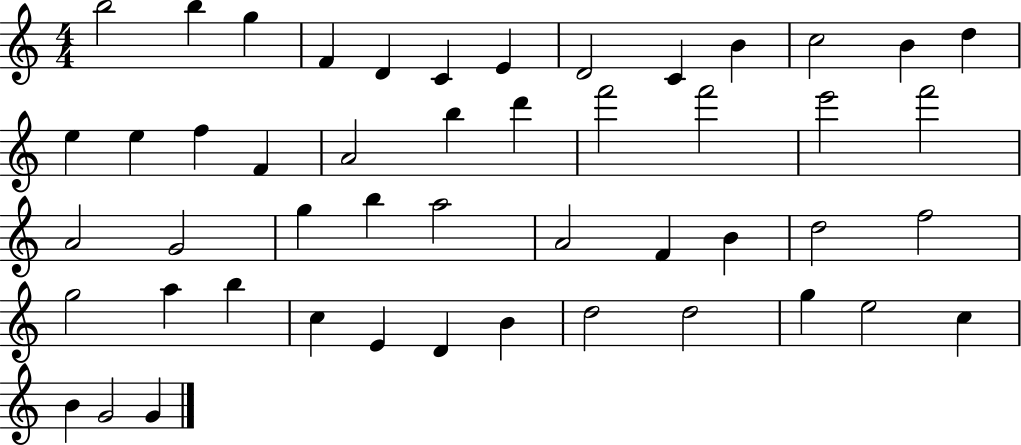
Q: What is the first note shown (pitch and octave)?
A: B5